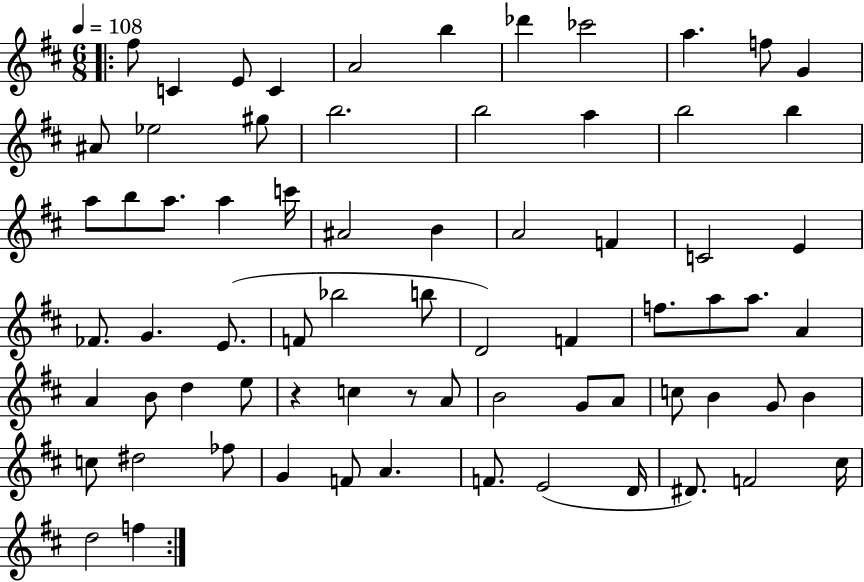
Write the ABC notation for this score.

X:1
T:
M:6/8
L:1/8
Q:1/4=108
K:D
|: f =C2 E =C2 | A4 b2 | _d'2 _c'4 | a3 =f G2 |
^A _e4 ^g | b6 | b4 a2 | b4 b2 |
a b a3/2 a2 =c'/2 | ^A4 B2 | A4 =F2 | =C4 E2 |
_F3/2 G3 (E3/2 | =F _b4 =b | D4) =F2 | =f3/2 a a3/2 A2 |
A2 B d2 e | z2 =c2 z A | B4 G A | =c B2 G B2 |
=c ^d4 _f | G2 =F A3 | =F3/2 (E4 D/2 | ^D3/2) =F4 c/2 |
d4 =f2 :|